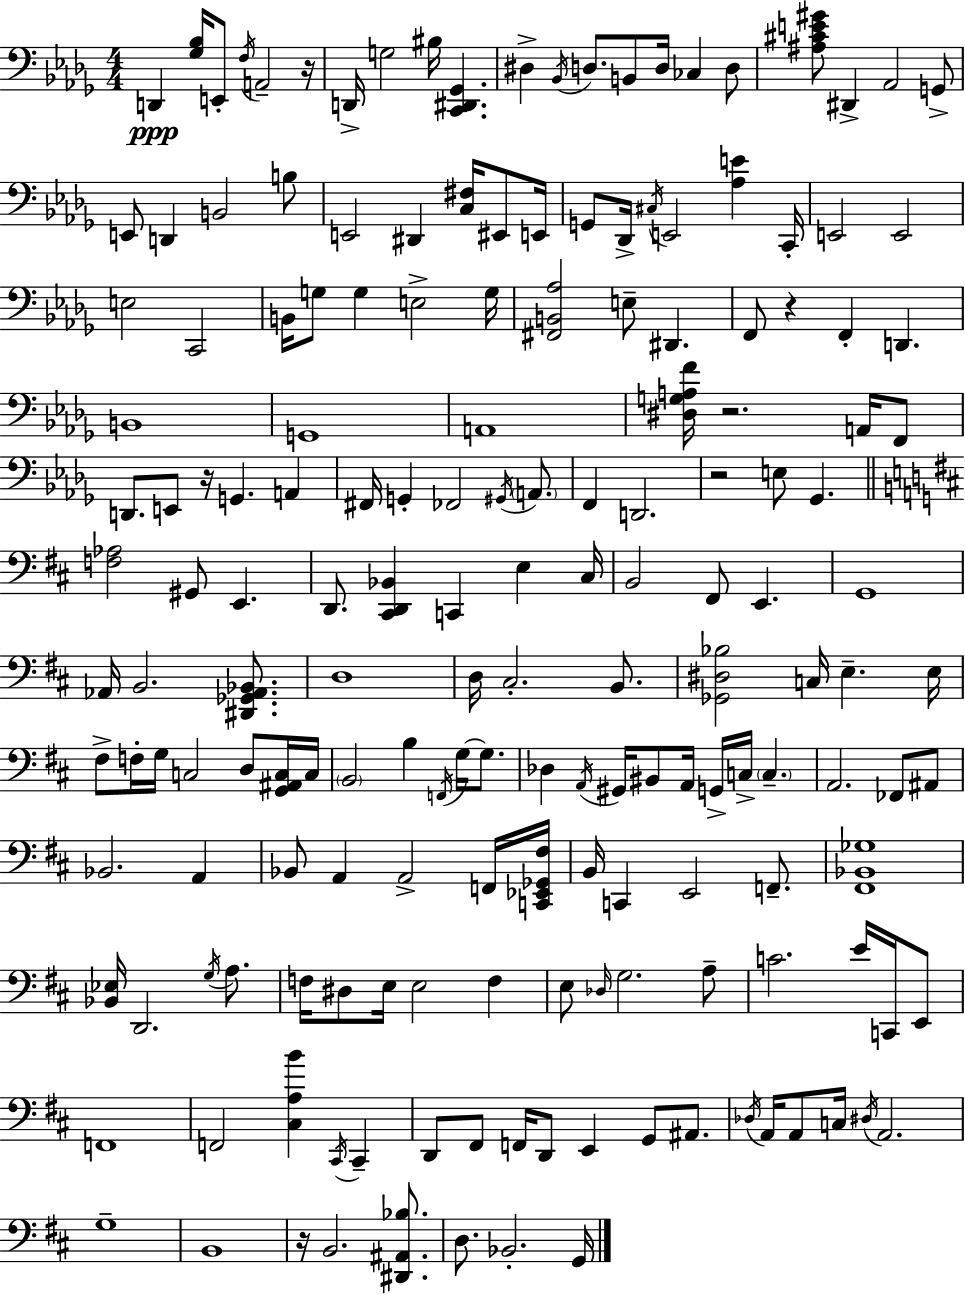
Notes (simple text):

D2/q [Gb3,Bb3]/s E2/e {F3/s} A2/h R/s D2/s G3/h B#3/s [C2,D#2,Gb2]/q. D#3/q {Bb2/s} D3/e. B2/e D3/s Cb3/q D3/e [A#3,C#4,E4,G#4]/e D#2/q Ab2/h G2/e E2/e D2/q B2/h B3/e E2/h D#2/q [C3,F#3]/s E#2/e E2/s G2/e Db2/s {C#3/s} E2/h [Ab3,E4]/q C2/s E2/h E2/h E3/h C2/h B2/s G3/e G3/q E3/h G3/s [F#2,B2,Ab3]/h E3/e D#2/q. F2/e R/q F2/q D2/q. B2/w G2/w A2/w [D#3,G3,A3,F4]/s R/h. A2/s F2/e D2/e. E2/e R/s G2/q. A2/q F#2/s G2/q Fb2/h {G#2/s} A2/e. F2/q D2/h. R/h E3/e Gb2/q. [F3,Ab3]/h G#2/e E2/q. D2/e. [C#2,D2,Bb2]/q C2/q E3/q C#3/s B2/h F#2/e E2/q. G2/w Ab2/s B2/h. [D#2,Gb2,Ab2,Bb2]/e. D3/w D3/s C#3/h. B2/e. [Gb2,D#3,Bb3]/h C3/s E3/q. E3/s F#3/e F3/s G3/s C3/h D3/e [G2,A#2,C3]/s C3/s B2/h B3/q {F2/s} G3/s G3/e. Db3/q {A2/s} G#2/s B#2/e A2/s G2/s C3/s C3/q. A2/h. Fb2/e A#2/e Bb2/h. A2/q Bb2/e A2/q A2/h F2/s [C2,Eb2,Gb2,F#3]/s B2/s C2/q E2/h F2/e. [F#2,Bb2,Gb3]/w [Bb2,Eb3]/s D2/h. {G3/s} A3/e. F3/s D#3/e E3/s E3/h F3/q E3/e {Db3/s} G3/h. A3/e C4/h. E4/s C2/s E2/e F2/w F2/h [C#3,A3,B4]/q {C#2/s} C#2/q D2/e F#2/e F2/s D2/e E2/q G2/e A#2/e. {Db3/s} A2/s A2/e C3/s {D#3/s} A2/h. G3/w B2/w R/s B2/h. [D#2,A#2,Bb3]/e. D3/e. Bb2/h. G2/s